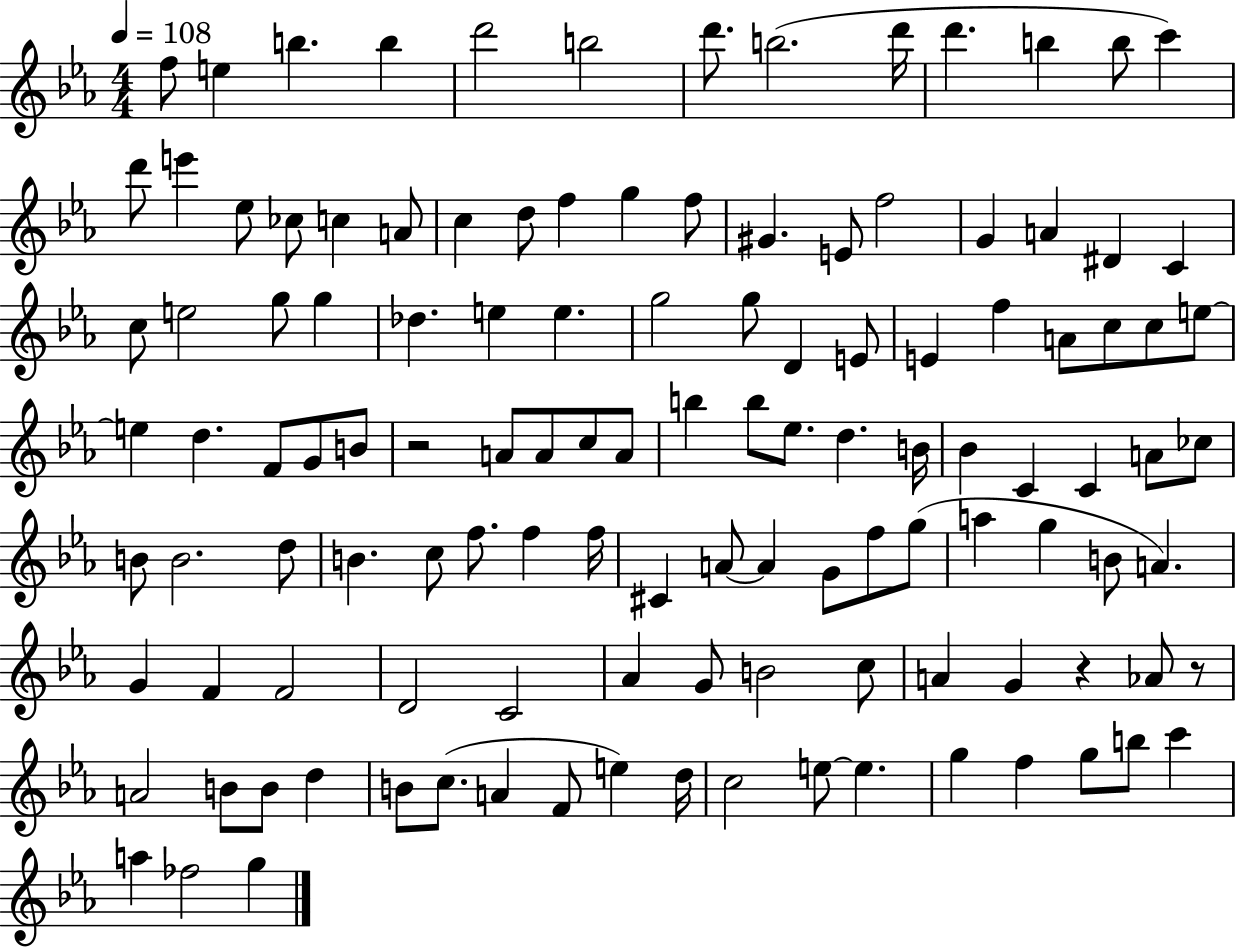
{
  \clef treble
  \numericTimeSignature
  \time 4/4
  \key ees \major
  \tempo 4 = 108
  f''8 e''4 b''4. b''4 | d'''2 b''2 | d'''8. b''2.( d'''16 | d'''4. b''4 b''8 c'''4) | \break d'''8 e'''4 ees''8 ces''8 c''4 a'8 | c''4 d''8 f''4 g''4 f''8 | gis'4. e'8 f''2 | g'4 a'4 dis'4 c'4 | \break c''8 e''2 g''8 g''4 | des''4. e''4 e''4. | g''2 g''8 d'4 e'8 | e'4 f''4 a'8 c''8 c''8 e''8~ | \break e''4 d''4. f'8 g'8 b'8 | r2 a'8 a'8 c''8 a'8 | b''4 b''8 ees''8. d''4. b'16 | bes'4 c'4 c'4 a'8 ces''8 | \break b'8 b'2. d''8 | b'4. c''8 f''8. f''4 f''16 | cis'4 a'8~ a'4 g'8 f''8 g''8( | a''4 g''4 b'8 a'4.) | \break g'4 f'4 f'2 | d'2 c'2 | aes'4 g'8 b'2 c''8 | a'4 g'4 r4 aes'8 r8 | \break a'2 b'8 b'8 d''4 | b'8 c''8.( a'4 f'8 e''4) d''16 | c''2 e''8~ e''4. | g''4 f''4 g''8 b''8 c'''4 | \break a''4 fes''2 g''4 | \bar "|."
}